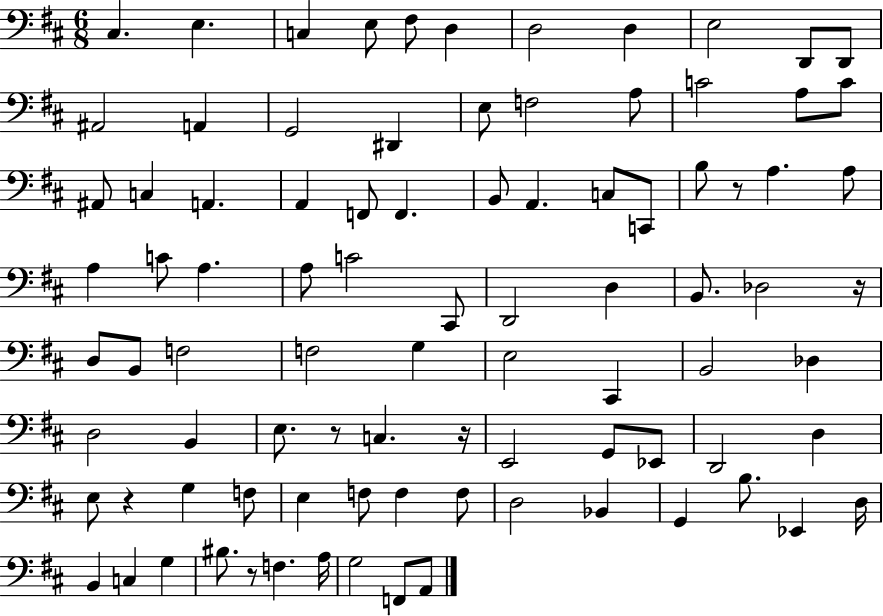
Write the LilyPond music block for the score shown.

{
  \clef bass
  \numericTimeSignature
  \time 6/8
  \key d \major
  cis4. e4. | c4 e8 fis8 d4 | d2 d4 | e2 d,8 d,8 | \break ais,2 a,4 | g,2 dis,4 | e8 f2 a8 | c'2 a8 c'8 | \break ais,8 c4 a,4. | a,4 f,8 f,4. | b,8 a,4. c8 c,8 | b8 r8 a4. a8 | \break a4 c'8 a4. | a8 c'2 cis,8 | d,2 d4 | b,8. des2 r16 | \break d8 b,8 f2 | f2 g4 | e2 cis,4 | b,2 des4 | \break d2 b,4 | e8. r8 c4. r16 | e,2 g,8 ees,8 | d,2 d4 | \break e8 r4 g4 f8 | e4 f8 f4 f8 | d2 bes,4 | g,4 b8. ees,4 d16 | \break b,4 c4 g4 | bis8. r8 f4. a16 | g2 f,8 a,8 | \bar "|."
}